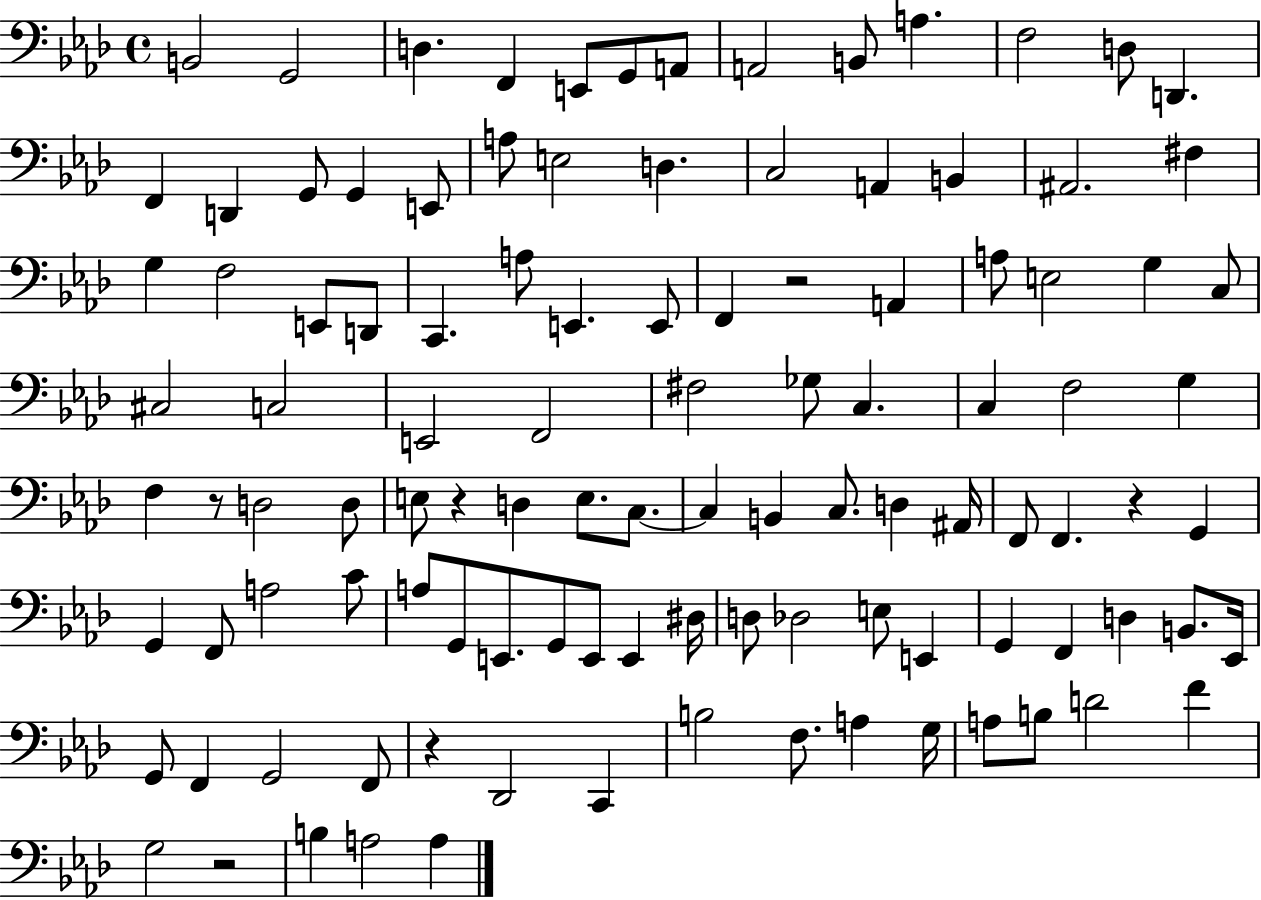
B2/h G2/h D3/q. F2/q E2/e G2/e A2/e A2/h B2/e A3/q. F3/h D3/e D2/q. F2/q D2/q G2/e G2/q E2/e A3/e E3/h D3/q. C3/h A2/q B2/q A#2/h. F#3/q G3/q F3/h E2/e D2/e C2/q. A3/e E2/q. E2/e F2/q R/h A2/q A3/e E3/h G3/q C3/e C#3/h C3/h E2/h F2/h F#3/h Gb3/e C3/q. C3/q F3/h G3/q F3/q R/e D3/h D3/e E3/e R/q D3/q E3/e. C3/e. C3/q B2/q C3/e. D3/q A#2/s F2/e F2/q. R/q G2/q G2/q F2/e A3/h C4/e A3/e G2/e E2/e. G2/e E2/e E2/q D#3/s D3/e Db3/h E3/e E2/q G2/q F2/q D3/q B2/e. Eb2/s G2/e F2/q G2/h F2/e R/q Db2/h C2/q B3/h F3/e. A3/q G3/s A3/e B3/e D4/h F4/q G3/h R/h B3/q A3/h A3/q